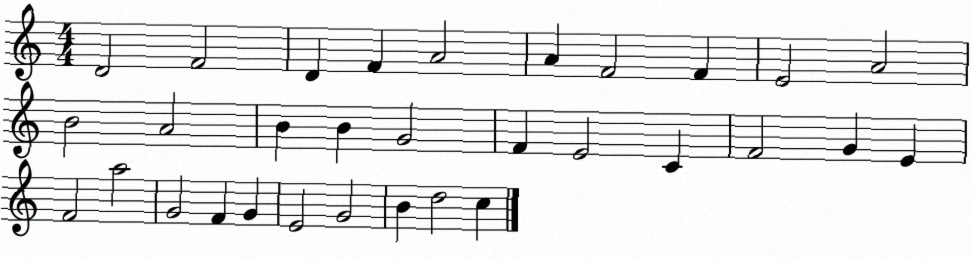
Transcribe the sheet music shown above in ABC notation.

X:1
T:
M:4/4
L:1/8
K:C
D4 F4 | D2 F2 A4 | A2 F4 F2 | E4 A4 |
B4 A4 | B2 B2 G4 | F2 E4 C2 | F4 G2 E2 |
F4 a4 | G4 F2 G2 | E4 G4 | B2 d4 c2 |]